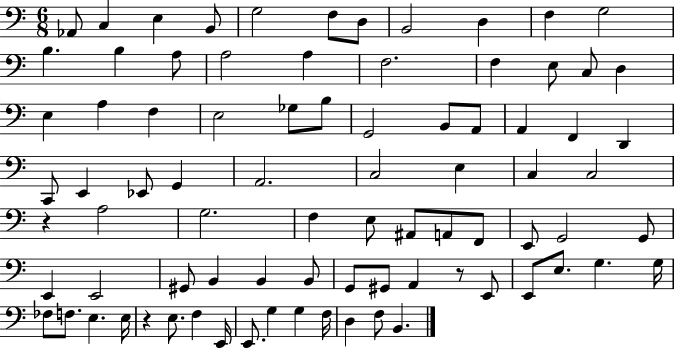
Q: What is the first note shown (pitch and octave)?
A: Ab2